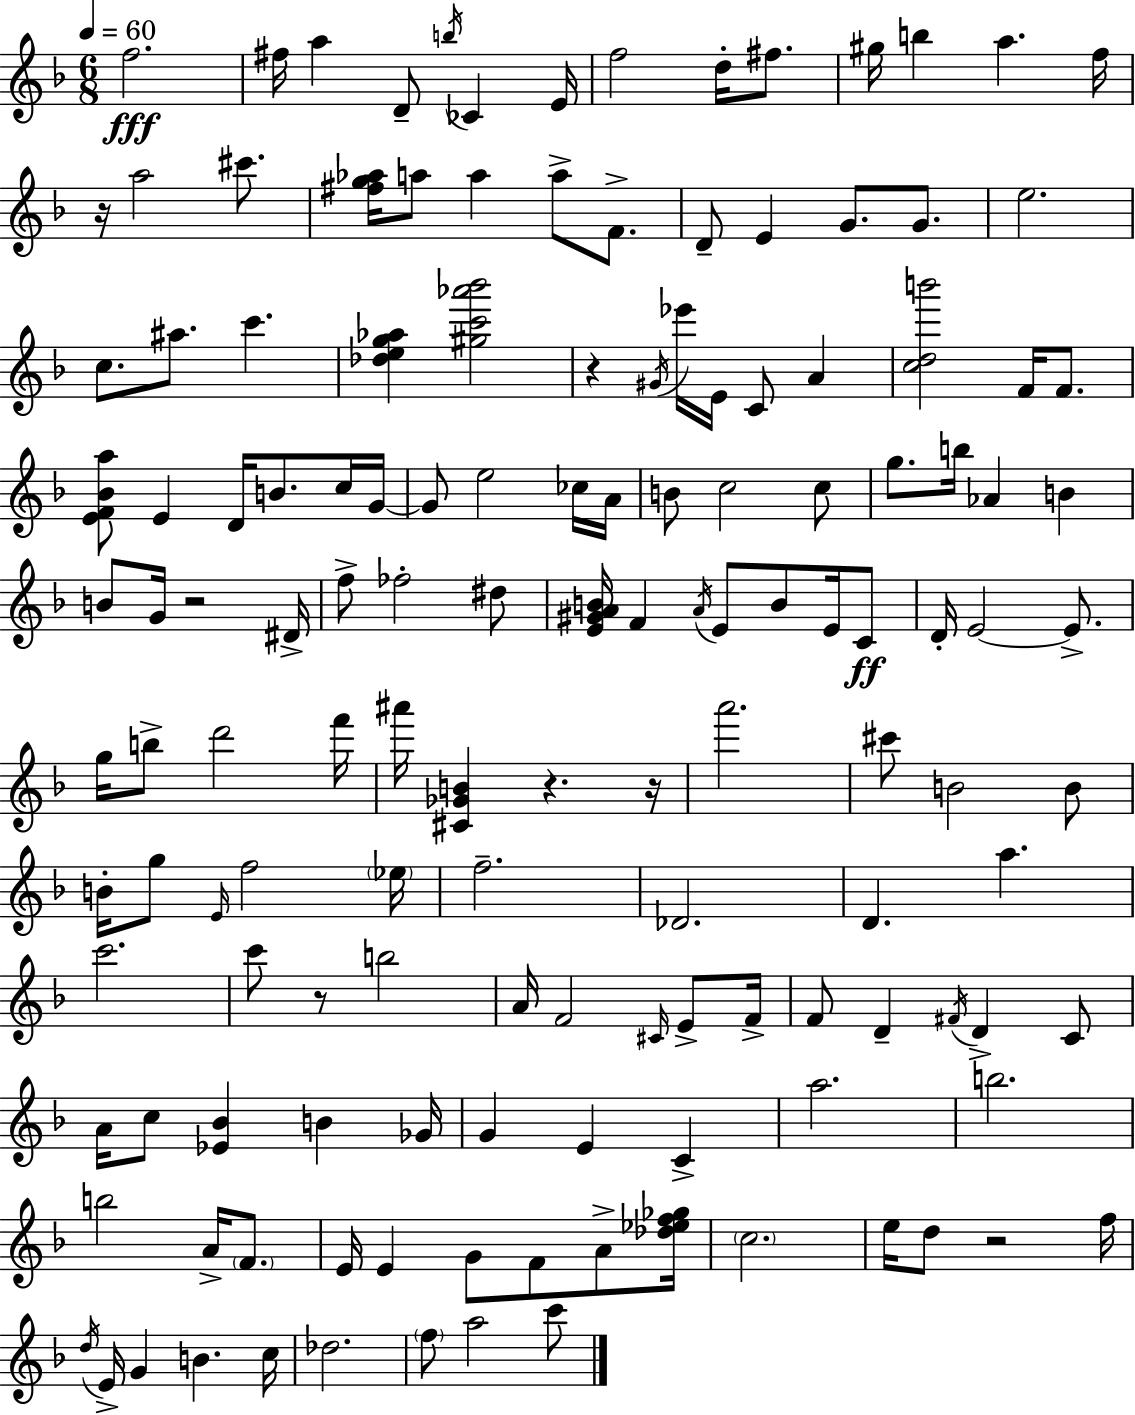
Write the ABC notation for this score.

X:1
T:
M:6/8
L:1/8
Q:1/4=60
K:Dm
!fff!f6 | ^f/2 a2 !tenuto!D {/=b/2} _C2 E/2 | f4 .d/2 ^f3/2 | ^g/2 =b2 a3 f/2 |
z/2 a4 ^c'3/2 | [^fg_a]/2 =a =a2 !accent!=a !accent!=F3/2 | !tenuto!D E2 G3/2 G3/2 | e6 |
c3/2 ^a3/2 c'3 | [_deg_a]2 [^gc'_a'b']4 | z2 {/^G/2} _e'/2 =E/2 C A2 | [cd=b']4 F/2 F3/2 |
[EFBa] E2 D/2 =B3/2 c/2 G/2- | G e4 _c/2 A/2 | =B c4 c | g3/2 =b/2 _A2 =B2 |
=B G/2 z4 !accent!^D/2 | !accent!f ._f4 ^d | [E^GA=B]/2 F2 {/A/2} E =B E/2 !ff!C | .D/2 E4- !accent!E3/2 |
g/2 !accent!=b d'4 f'/2 | ^a'/2 [^C_G=B]2 z3 z/2 | a'6 | ^c' =B4 =B |
.=B/2 g {E/2} f4 _e/2 | !tenuto!f6 | _D6 | D3 a3 |
c'6 | c' z =b4 | A/2 F4 {^C/2} !accent!E !accent!F/2 | F !tenuto!D2 {/^F/2} !accent!D2 C |
A/2 c [_EB]2 =B2 _G/2 | G2 E2 !accent!C2 | a6 | =b6 |
=b4 !accent!A/2 F3/2 | E/2 E2 G F !accent!A [_d_ef_g]/2 | c6 | e/2 d z4 f/2 |
{/d/2} !accent!E/2 G2 =B3 c/2 | _d6 | f a4 c' |]